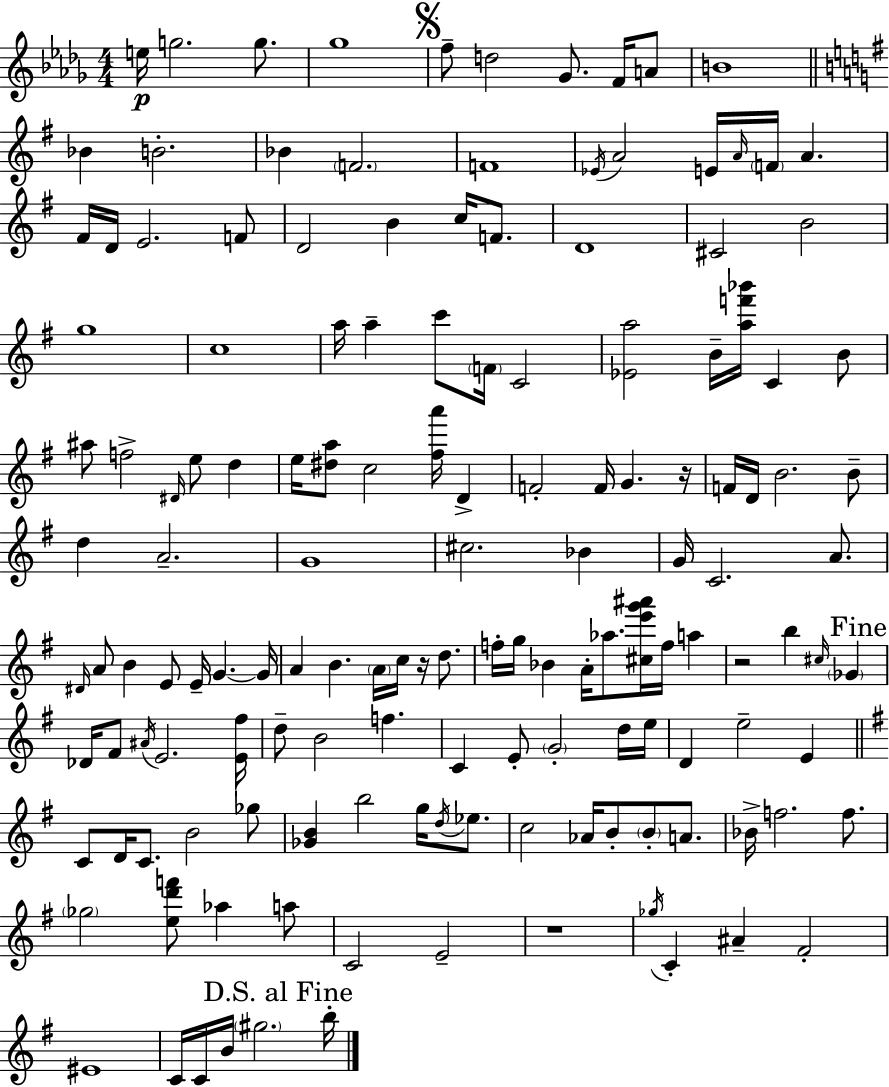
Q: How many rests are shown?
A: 4